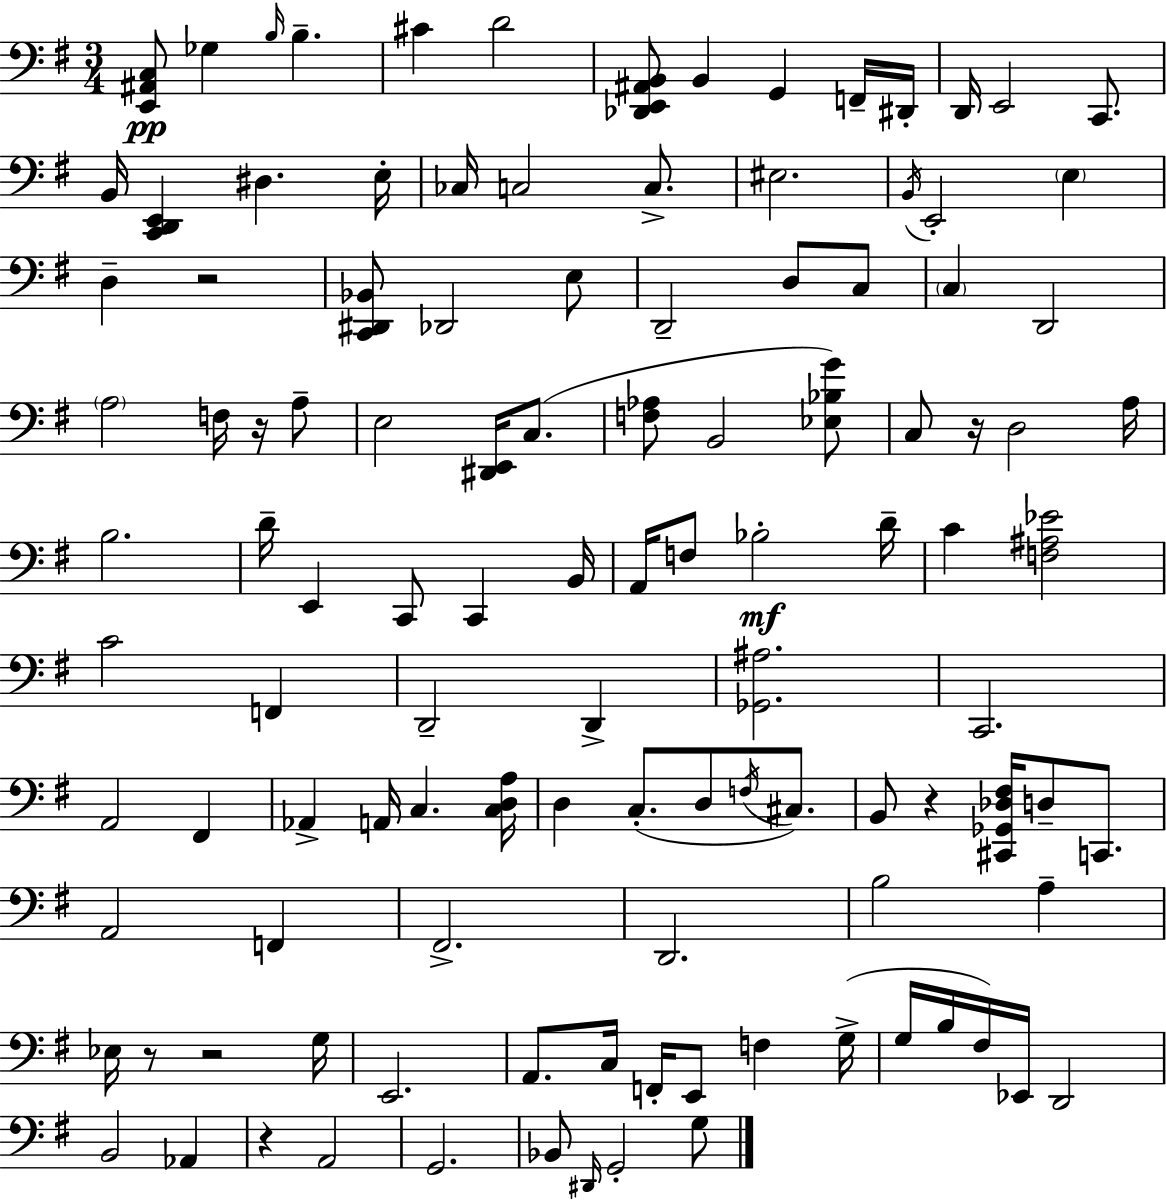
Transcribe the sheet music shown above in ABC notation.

X:1
T:
M:3/4
L:1/8
K:G clef=bass
!pp![E,,^A,,C,] _G,2 {B,/2} !tenuto!B,3 | ^C2 D4 | [_D,,E,,^A,,B,,] B,,2 G,,2 !tenuto!=F,,/2 .^D,,/2 | D,,/2 E,,4 C,,3/2 |
B,,/2 [C,,D,,E,,]2 ^D,3 .E,/2 | _C,/2 =C,4 !accent!=C,3/2 | ^E,6 | {/B,,/2} .E,,4 E,2 |
!tenuto!D,2 z4 | [C,,^D,,_B,,] _D,,4 E, | !tenuto!D,,4 D, C, | C,2 D,,4 |
A,4 =F,/2 z/2 !tenuto!A, | E,4 [^D,,E,,]/2 (C,3/2 | [=F,_A,] B,,4 [_E,_B,G]) | C, z/2 D,4 A,/2 |
B,6 | !tenuto!D/2 E,,2 C,, C,,2 B,,/2 | A,,/2 =F, !mf!._B,4 !tenuto!D/2 | C2 [=F,^A,_E]4 |
C4 =F,,2 | !tenuto!D,,4 !accent!D,,2 | [_G,,^A,]6 | C,,6 |
A,,4 F,,2 | !accent!_A,,2 =A,,/2 C,3 [C,D,=A,]/2 | D,2 (.C,3/2 D, {/=F,/2} ^C,3/2) | B,, z2 [^C,,_G,,_D,F,]/2 !tenuto!=D, =C,,3/2 |
A,,4 =F,,2 | !accent!F,,6 | D,,6 | B,4 !tenuto!A,2 |
_E,/2 z z4 G,/2 | E,,6 | A,,3/2 C,/2 .=F,,/2 E,, =F,2 (!accent!G,/2 | G,/2 B,/2 F,/2) _E,,/2 D,,4 |
B,,4 _A,,2 | z2 A,,4 | G,,6 | _B,, {^D,,/2} .G,,4 G, |]